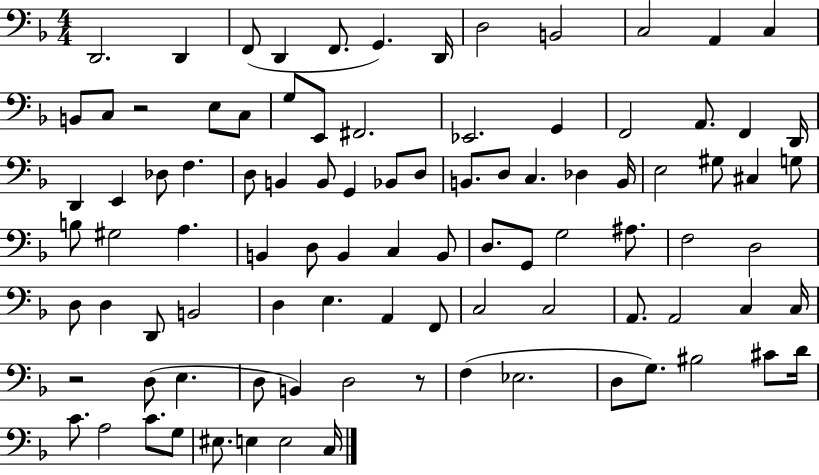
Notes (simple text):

D2/h. D2/q F2/e D2/q F2/e. G2/q. D2/s D3/h B2/h C3/h A2/q C3/q B2/e C3/e R/h E3/e C3/e G3/e E2/e F#2/h. Eb2/h. G2/q F2/h A2/e. F2/q D2/s D2/q E2/q Db3/e F3/q. D3/e B2/q B2/e G2/q Bb2/e D3/e B2/e. D3/e C3/q. Db3/q B2/s E3/h G#3/e C#3/q G3/e B3/e G#3/h A3/q. B2/q D3/e B2/q C3/q B2/e D3/e. G2/e G3/h A#3/e. F3/h D3/h D3/e D3/q D2/e B2/h D3/q E3/q. A2/q F2/e C3/h C3/h A2/e. A2/h C3/q C3/s R/h D3/e E3/q. D3/e B2/q D3/h R/e F3/q Eb3/h. D3/e G3/e. B#3/h C#4/e D4/s C4/e. A3/h C4/e. G3/e E#3/e. E3/q E3/h C3/s